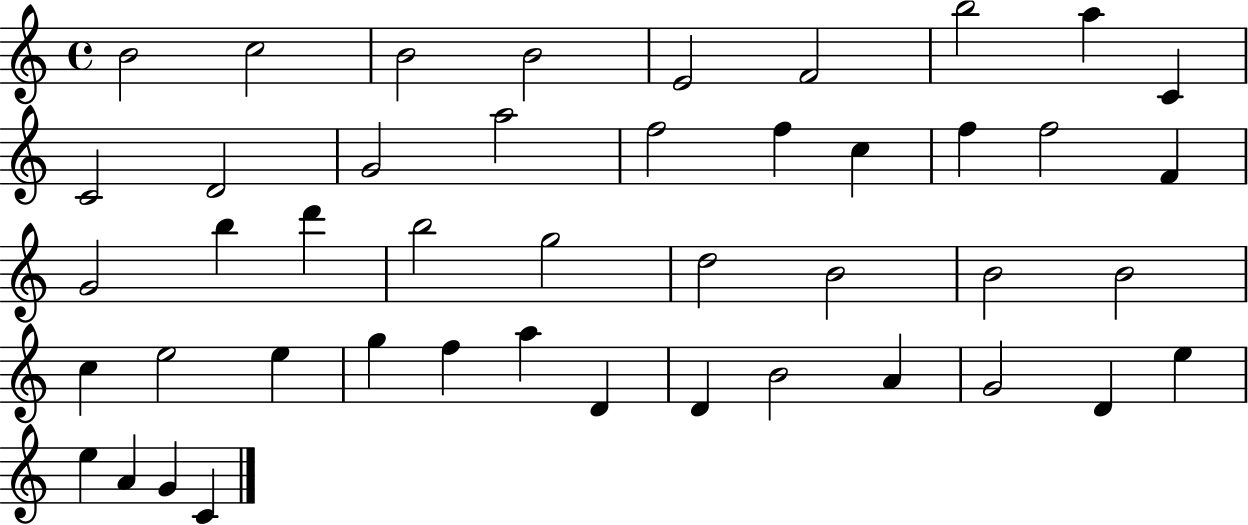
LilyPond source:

{
  \clef treble
  \time 4/4
  \defaultTimeSignature
  \key c \major
  b'2 c''2 | b'2 b'2 | e'2 f'2 | b''2 a''4 c'4 | \break c'2 d'2 | g'2 a''2 | f''2 f''4 c''4 | f''4 f''2 f'4 | \break g'2 b''4 d'''4 | b''2 g''2 | d''2 b'2 | b'2 b'2 | \break c''4 e''2 e''4 | g''4 f''4 a''4 d'4 | d'4 b'2 a'4 | g'2 d'4 e''4 | \break e''4 a'4 g'4 c'4 | \bar "|."
}